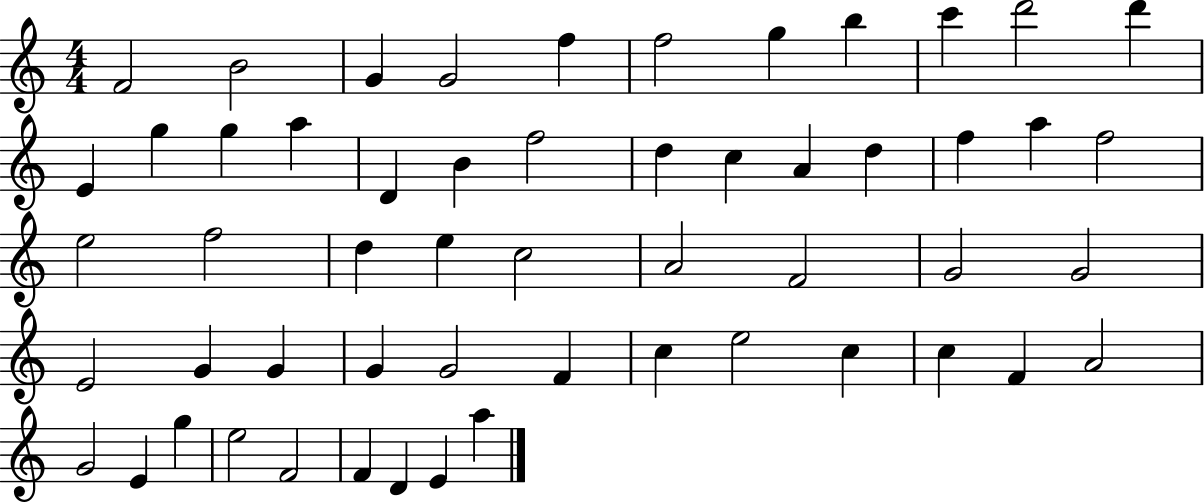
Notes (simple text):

F4/h B4/h G4/q G4/h F5/q F5/h G5/q B5/q C6/q D6/h D6/q E4/q G5/q G5/q A5/q D4/q B4/q F5/h D5/q C5/q A4/q D5/q F5/q A5/q F5/h E5/h F5/h D5/q E5/q C5/h A4/h F4/h G4/h G4/h E4/h G4/q G4/q G4/q G4/h F4/q C5/q E5/h C5/q C5/q F4/q A4/h G4/h E4/q G5/q E5/h F4/h F4/q D4/q E4/q A5/q